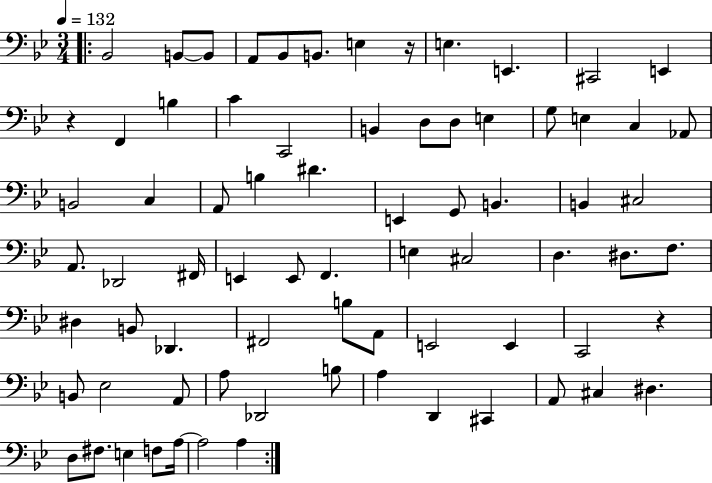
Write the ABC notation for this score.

X:1
T:
M:3/4
L:1/8
Q:1/4=132
K:Bb clef=bass
|: B,,4 =B,,- =B,, | A,, B,, =B,,3/2 =E,2 z/2 | =E,3 =E,,3 | ^C,,4 =E,,2 |
z2 F,,2 =B,2 | C2 C,,4 | =B,,2 D, D, =E,2 | G, =E,2 C,2 _A,, |
=B,,4 C,2 | A,, =B,2 ^D3 | =E,,2 G,, =B,,3 | =B,,2 ^C,4 |
A,,3/2 _D,,4 ^F,,/2 | =E,,2 =E,, F,,3 | =E,2 ^C,4 | D,3 ^D,3/2 F,3/2 |
^D,2 =B,, _D,,3 | ^F,,4 =B, A,, | =E,,4 =E,,2 | C,,4 z2 |
=B,, E,4 A,, | A, _D,,4 =B, | A,2 D,,2 ^C,,2 | A,, ^C,2 ^D,3 |
D, ^F,3/2 =E,2 =F, A,/2- | A,4 A,2 :|